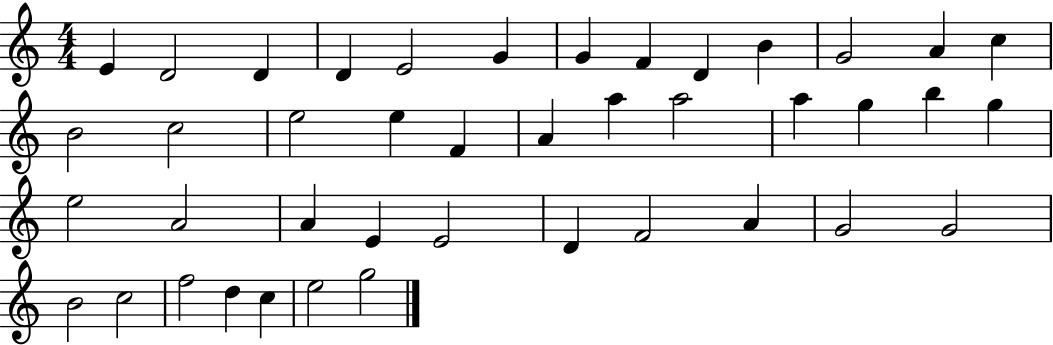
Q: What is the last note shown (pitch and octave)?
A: G5